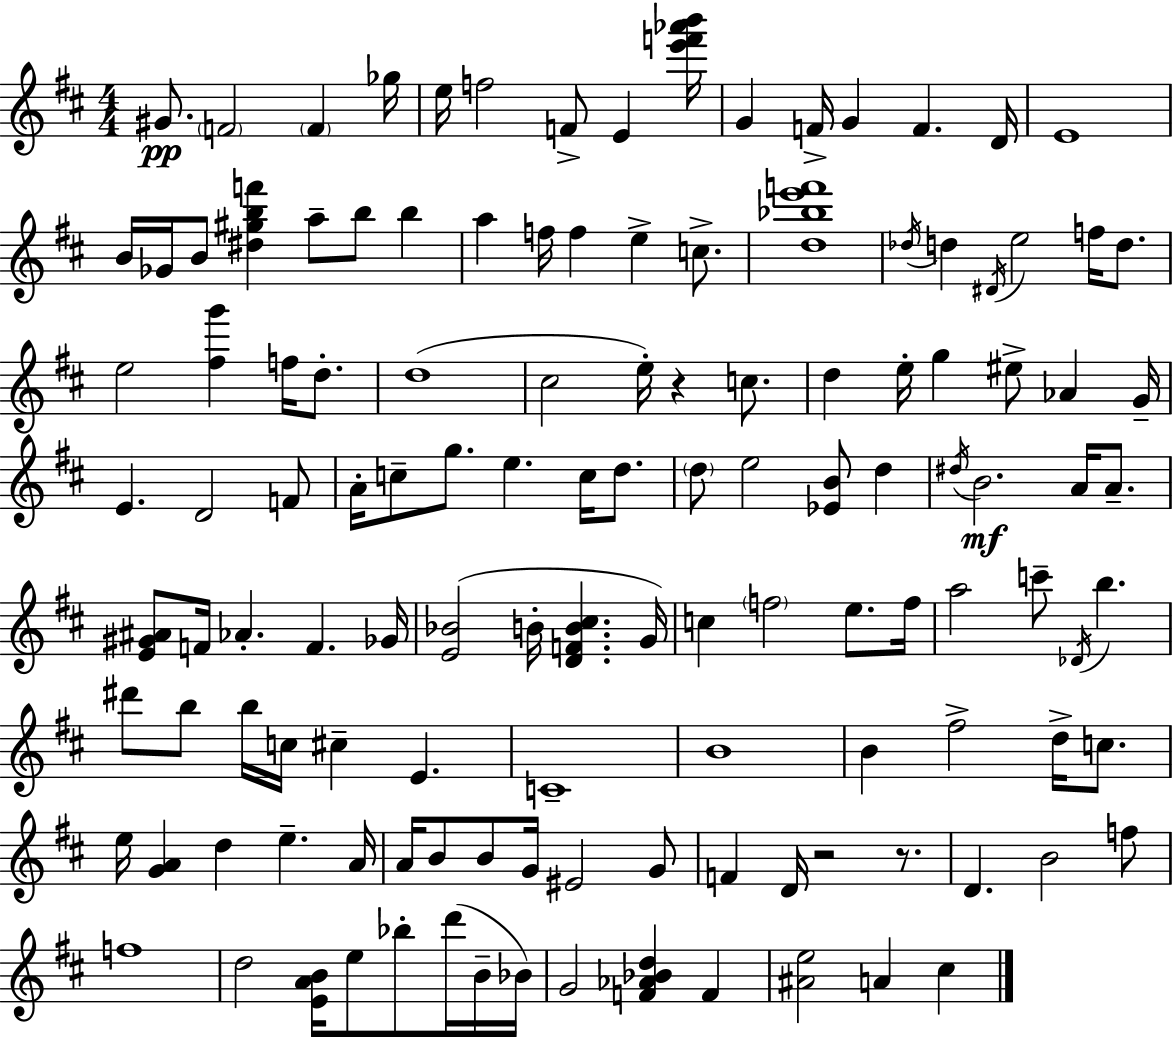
X:1
T:
M:4/4
L:1/8
K:D
!pp!^G3/2 =F4 =F2 _g/2 | e/2 =f4 !accent!=F E2 [e'=f'_a'b']/2 | G2 !accent!=F/2 G2 =F3 D/2 | E8 |
B/2 _G/2 B [^d^gb=f']2 !tenuto!a b b2 | a2 =f/2 =f2 !accent!e2 !accent!=c3/2 | [d_be'=f']8 | {/_d/2} =d2 {/^D/2} e4 =f/2 =d3/2 |
e4 [fg']2 =f/2 .d3/2 | (d8 | c4 .e/2) z2 =c3/2 | d2 .e/2 g2 !accent!^e _A2 !tenuto!G/2 |
E3 D4 =F | .A/2 !tenuto!=c g3/2 e3 =c/2 d3/2 | d e4 [_EB] d2 | {/^d/2} !mf!B6 A/2 !tenuto!A3/2 |
[E^G^A] =F/2 ._A3 =F3 _G/2 | ([E_B]4 .=B/2 [D=F=Bc]3 G/2) | =c2 =f4 e3/2 =f/2 | a4 !tenuto!=c' {/_D/2} b3 |
^d' b b/2 =c/2 !tenuto!^c2 E3 | !tenuto!=C8 | B8 | B2 !accent!f4 !accent!d/2 =c3/2 |
e/2 [GA]2 d2 !tenuto!e3 A/2 | A/2 B B G/2 ^E4 G | =F2 D/2 z4 z3/2 | D3 B4 =f |
=f8 | d4 [EAB]/2 e ._b (d'/2 !tenuto!=B/2 _B/2) | G4 [=F_A_Bd]2 =F2 | [^Ae]4 =A2 c2 |]